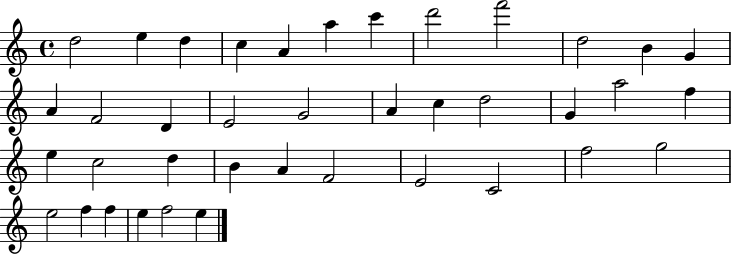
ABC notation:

X:1
T:
M:C
L:1/8
K:C
d4 e2 d2 | c2 A2 a2 c'2 | d'4 f'4 | d4 B2 G2 |
A2 F4 D2 | E4 G4 | A2 c2 d4 | G2 a4 f2 |
e2 c4 d2 | B2 A2 F4 | E4 C4 | f4 g4 |
e4 f2 f2 | e2 f4 e2 |]